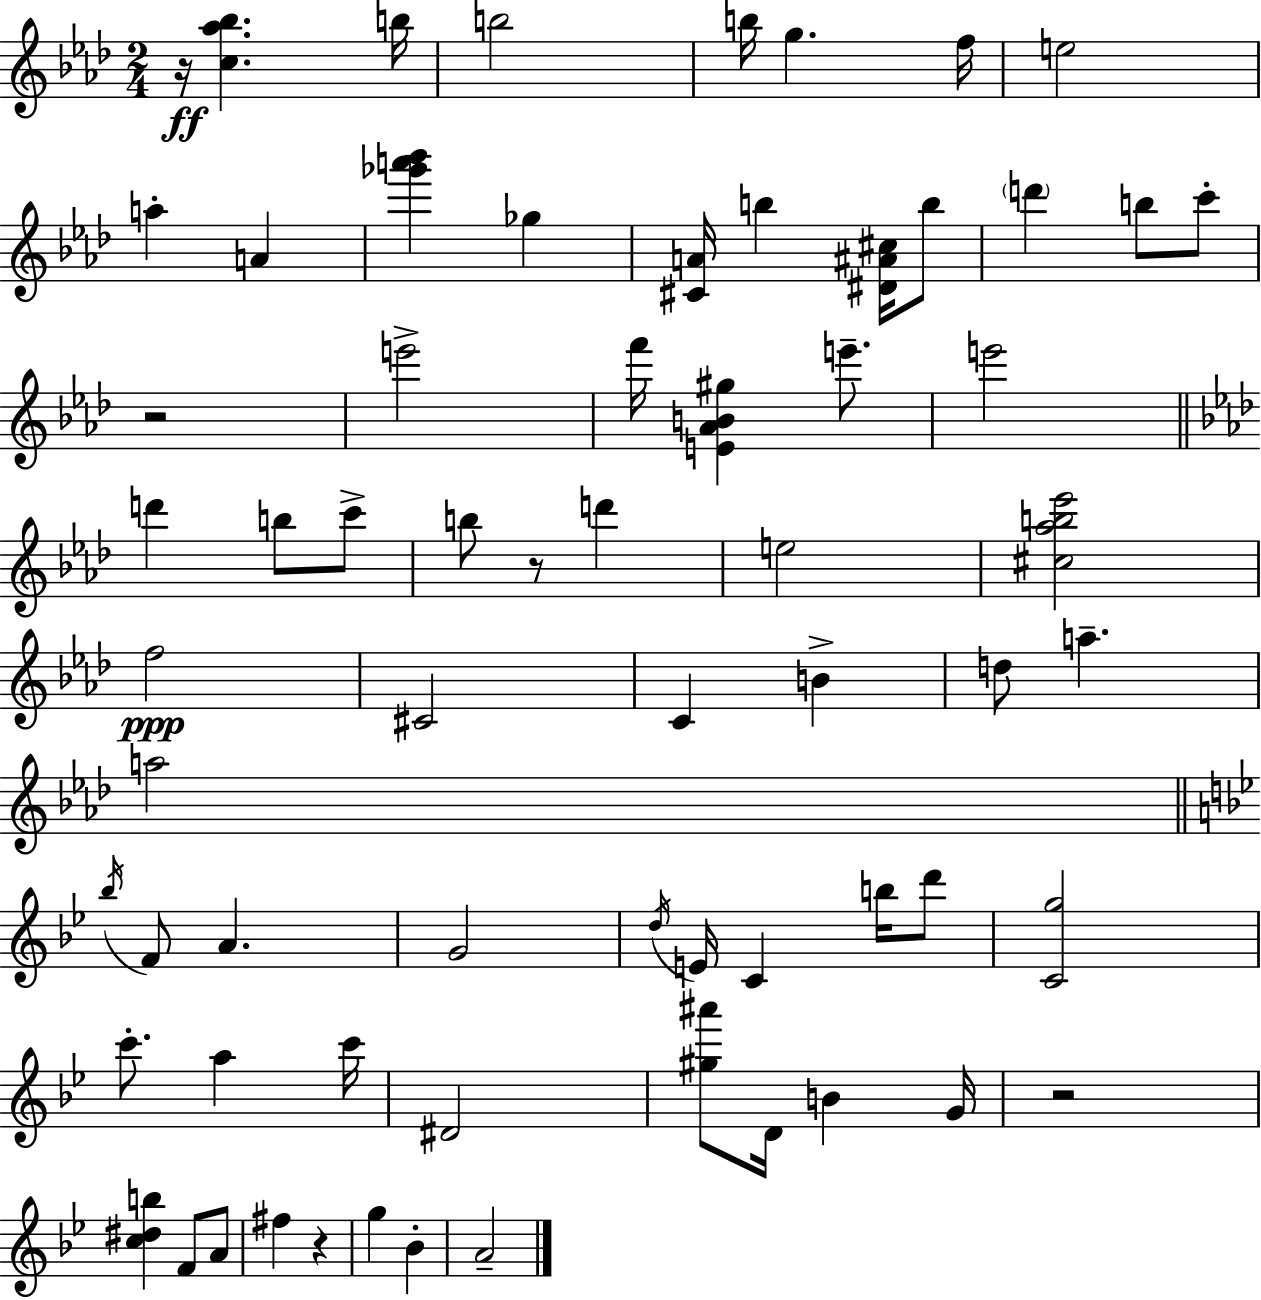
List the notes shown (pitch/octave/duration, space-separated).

R/s [C5,Ab5,Bb5]/q. B5/s B5/h B5/s G5/q. F5/s E5/h A5/q A4/q [Gb6,A6,Bb6]/q Gb5/q [C#4,A4]/s B5/q [D#4,A#4,C#5]/s B5/e D6/q B5/e C6/e R/h E6/h F6/s [E4,Ab4,B4,G#5]/q E6/e. E6/h D6/q B5/e C6/e B5/e R/e D6/q E5/h [C#5,Ab5,B5,Eb6]/h F5/h C#4/h C4/q B4/q D5/e A5/q. A5/h {Bb5/s} F4/e A4/q. G4/h {D5/s} E4/s C4/q B5/s D6/e [C4,G5]/h C6/e. A5/q C6/s D#4/h [G#5,A#6]/e D4/s B4/q G4/s R/h [C5,D#5,B5]/q F4/e A4/e F#5/q R/q G5/q Bb4/q A4/h